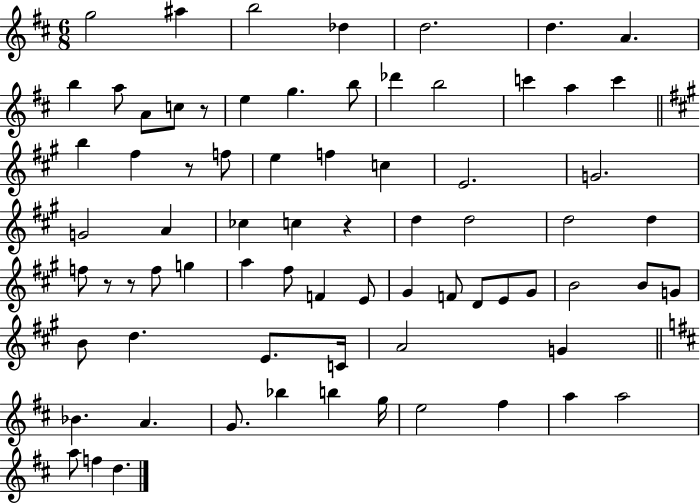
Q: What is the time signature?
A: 6/8